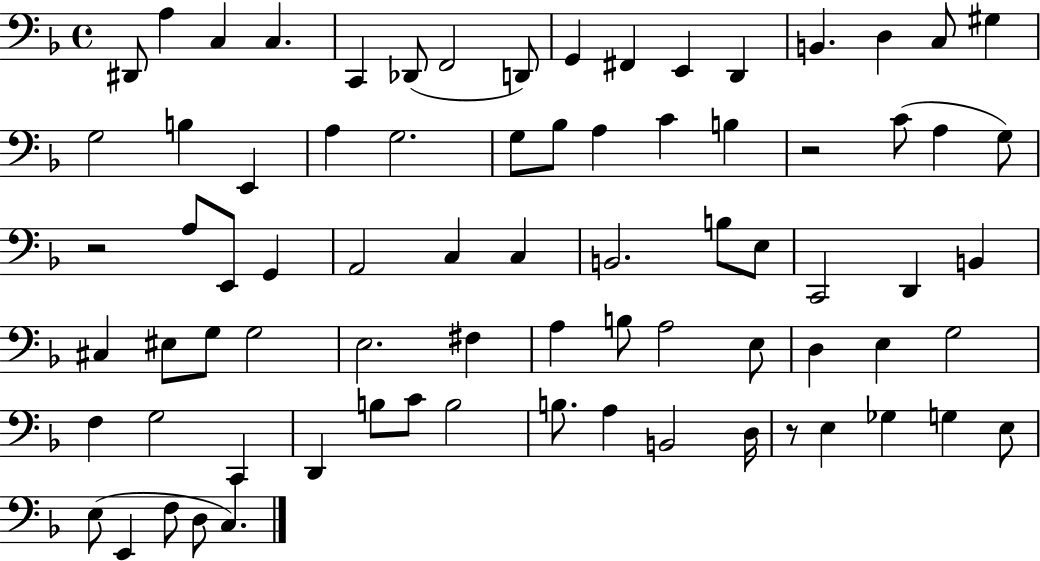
{
  \clef bass
  \time 4/4
  \defaultTimeSignature
  \key f \major
  dis,8 a4 c4 c4. | c,4 des,8( f,2 d,8) | g,4 fis,4 e,4 d,4 | b,4. d4 c8 gis4 | \break g2 b4 e,4 | a4 g2. | g8 bes8 a4 c'4 b4 | r2 c'8( a4 g8) | \break r2 a8 e,8 g,4 | a,2 c4 c4 | b,2. b8 e8 | c,2 d,4 b,4 | \break cis4 eis8 g8 g2 | e2. fis4 | a4 b8 a2 e8 | d4 e4 g2 | \break f4 g2 c,4 | d,4 b8 c'8 b2 | b8. a4 b,2 d16 | r8 e4 ges4 g4 e8 | \break e8( e,4 f8 d8 c4.) | \bar "|."
}